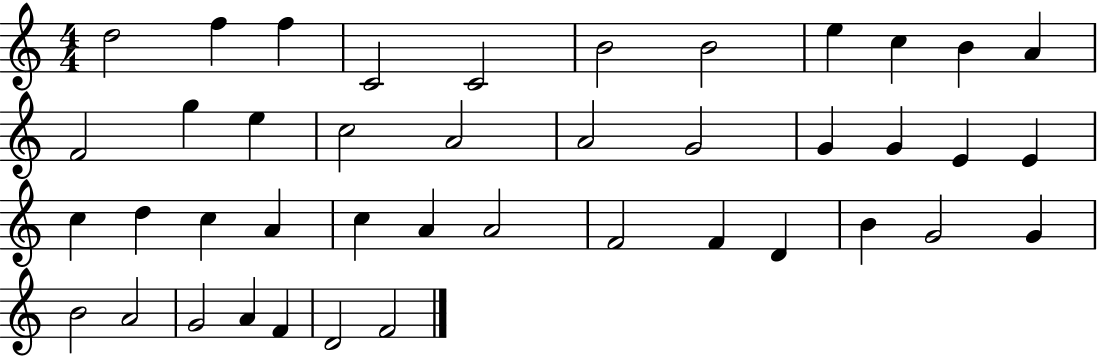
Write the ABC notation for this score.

X:1
T:
M:4/4
L:1/8
K:C
d4 f2 f2 | C4 C4 | B4 B4 | e2 c2 B2 A2 |
F4 g2 e2 | c4 A4 | A4 G4 | G2 G2 E2 E2 |
c2 d2 c2 A2 | c2 A2 A4 | F4 F2 D2 | B2 G4 G2 |
B4 A4 | G4 A2 F2 | D4 F4 |]